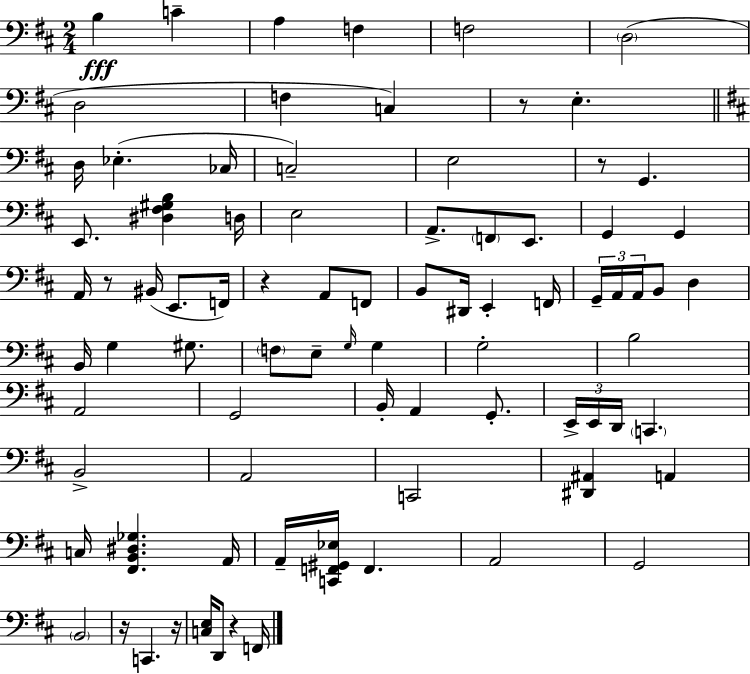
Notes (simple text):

B3/q C4/q A3/q F3/q F3/h D3/h D3/h F3/q C3/q R/e E3/q. D3/s Eb3/q. Cb3/s C3/h E3/h R/e G2/q. E2/e. [D#3,F#3,G#3,B3]/q D3/s E3/h A2/e. F2/e E2/e. G2/q G2/q A2/s R/e B#2/s E2/e. F2/s R/q A2/e F2/e B2/e D#2/s E2/q F2/s 3(G2/s A2/s A2/s) B2/e D3/q B2/s G3/q G#3/e. F3/e E3/e {G3/s} G3/q G3/h B3/h A2/h G2/h B2/s A2/q G2/e. 3(E2/s E2/s D2/s) C2/q. B2/h A2/h C2/h [D#2,A#2]/q A2/q C3/s [F#2,B2,D#3,Gb3]/q. A2/s A2/s [C2,F2,G#2,Eb3]/s F2/q. A2/h G2/h B2/h R/s C2/q. R/s [C3,E3]/s D2/e R/q F2/s